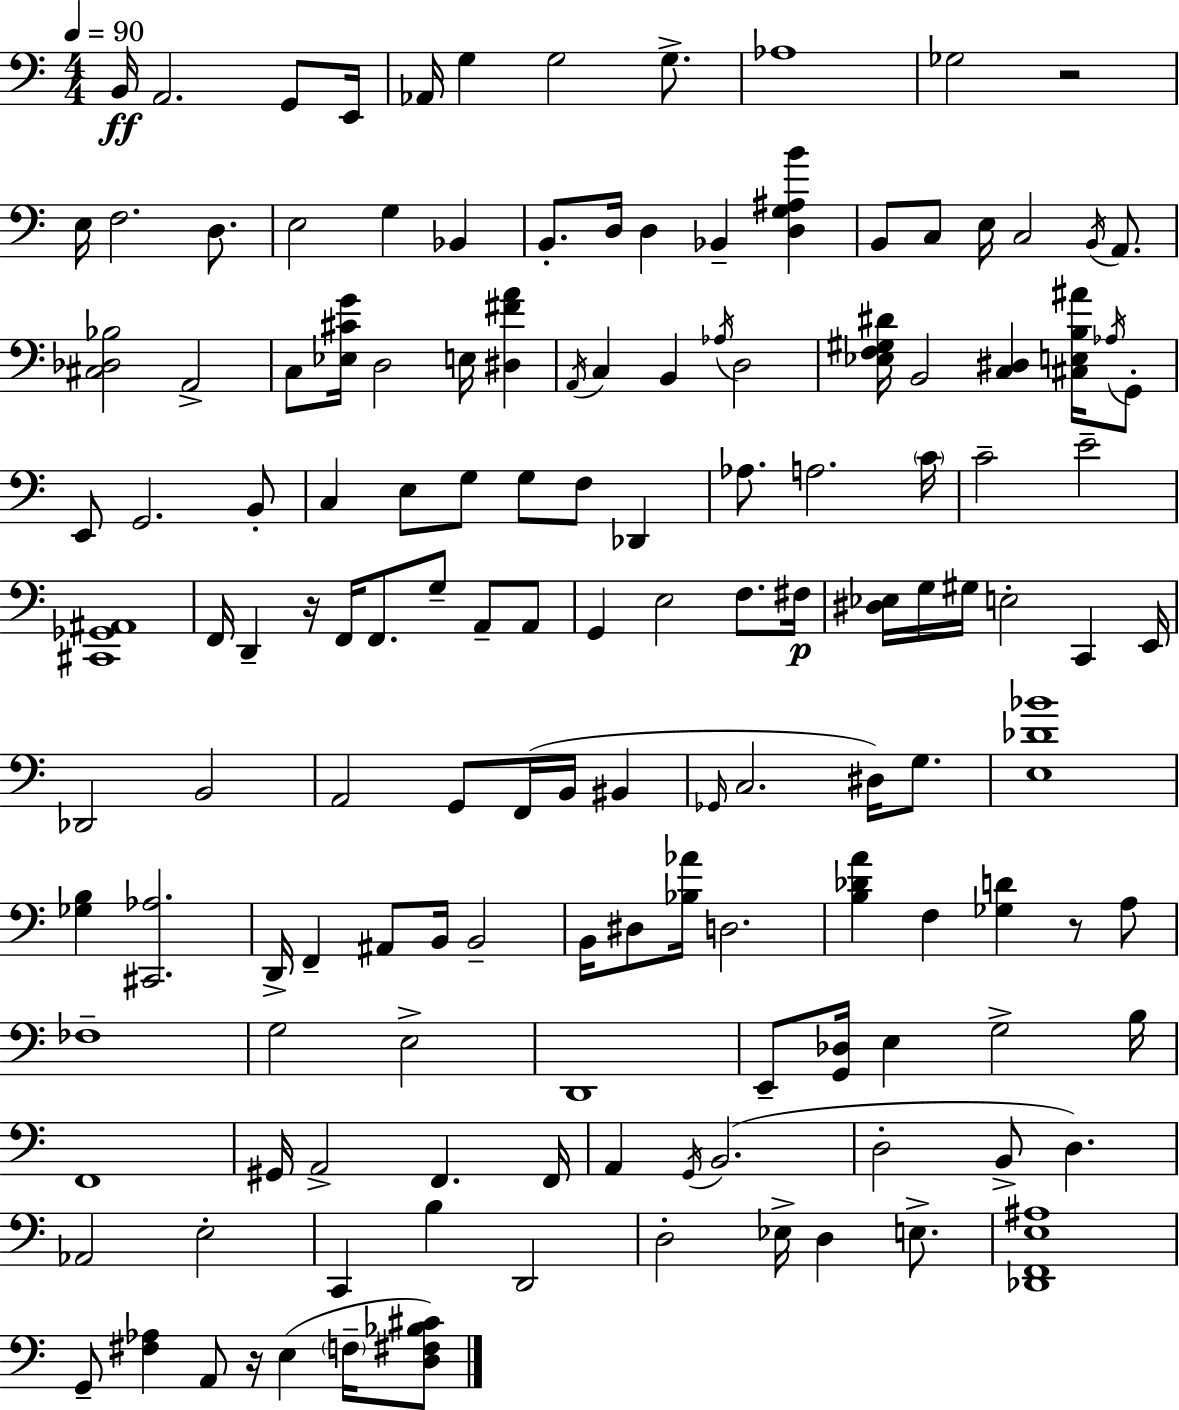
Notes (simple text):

B2/s A2/h. G2/e E2/s Ab2/s G3/q G3/h G3/e. Ab3/w Gb3/h R/h E3/s F3/h. D3/e. E3/h G3/q Bb2/q B2/e. D3/s D3/q Bb2/q [D3,G3,A#3,B4]/q B2/e C3/e E3/s C3/h {B2/s} A2/e. [C#3,Db3,Bb3]/h A2/h C3/e [Eb3,C#4,G4]/s D3/h E3/s [D#3,F#4,A4]/q {A2/s} C3/q B2/q {Ab3/s} D3/h [Eb3,F3,G#3,D#4]/s B2/h [C3,D#3]/q [C#3,E3,B3,A#4]/s {Ab3/s} G2/e E2/e G2/h. B2/e C3/q E3/e G3/e G3/e F3/e Db2/q Ab3/e. A3/h. C4/s C4/h E4/h [C#2,Gb2,A#2]/w F2/s D2/q R/s F2/s F2/e. G3/e A2/e A2/e G2/q E3/h F3/e. F#3/s [D#3,Eb3]/s G3/s G#3/s E3/h C2/q E2/s Db2/h B2/h A2/h G2/e F2/s B2/s B#2/q {Gb2/s} C3/h. D#3/s G3/e. [E3,Db4,Bb4]/w [Gb3,B3]/q [C#2,Ab3]/h. D2/s F2/q A#2/e B2/s B2/h B2/s D#3/e [Bb3,Ab4]/s D3/h. [B3,Db4,A4]/q F3/q [Gb3,D4]/q R/e A3/e Fb3/w G3/h E3/h D2/w E2/e [G2,Db3]/s E3/q G3/h B3/s F2/w G#2/s A2/h F2/q. F2/s A2/q {G2/s} B2/h. D3/h B2/e D3/q. Ab2/h E3/h C2/q B3/q D2/h D3/h Eb3/s D3/q E3/e. [Db2,F2,E3,A#3]/w G2/e [F#3,Ab3]/q A2/e R/s E3/q F3/s [D3,F#3,Bb3,C#4]/e